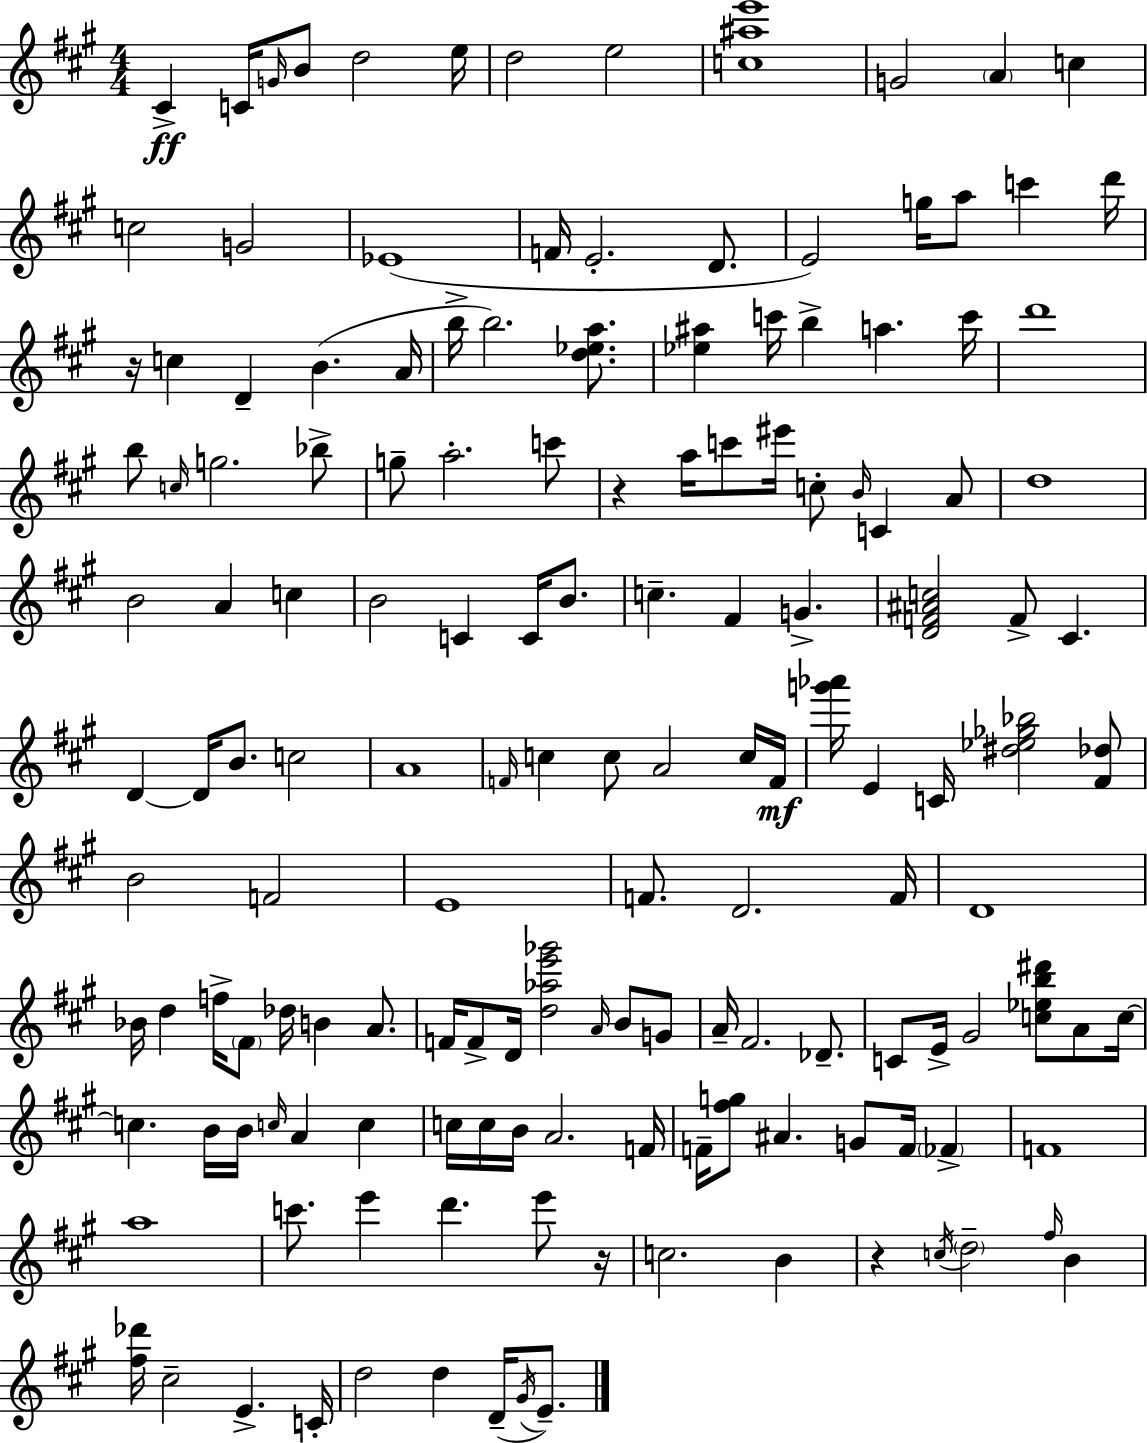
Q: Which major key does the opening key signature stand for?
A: A major